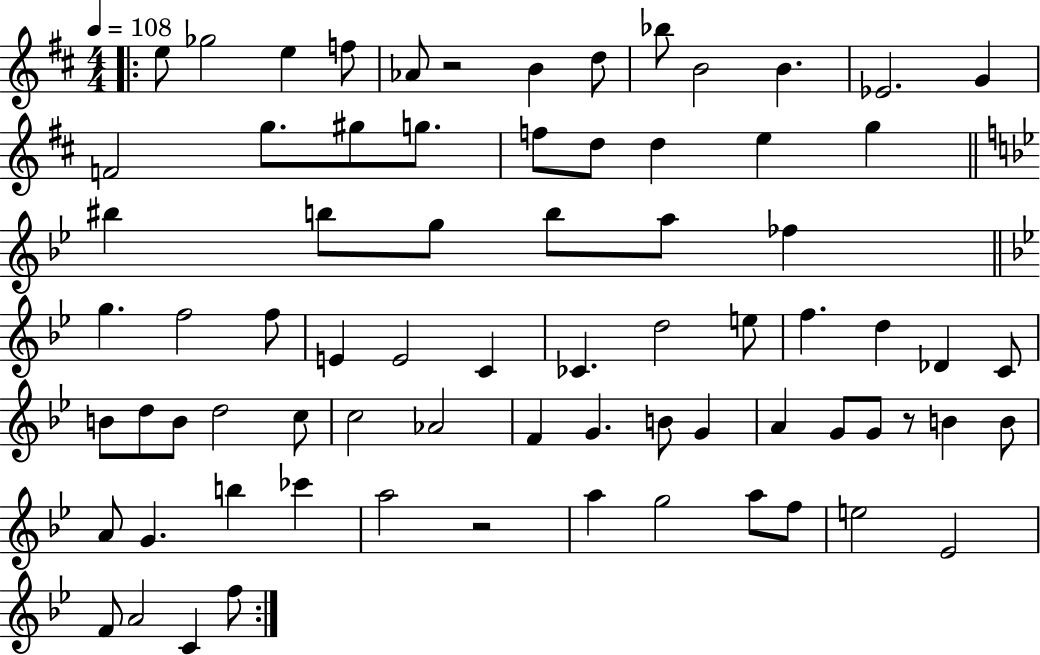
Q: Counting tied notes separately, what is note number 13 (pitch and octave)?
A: F4